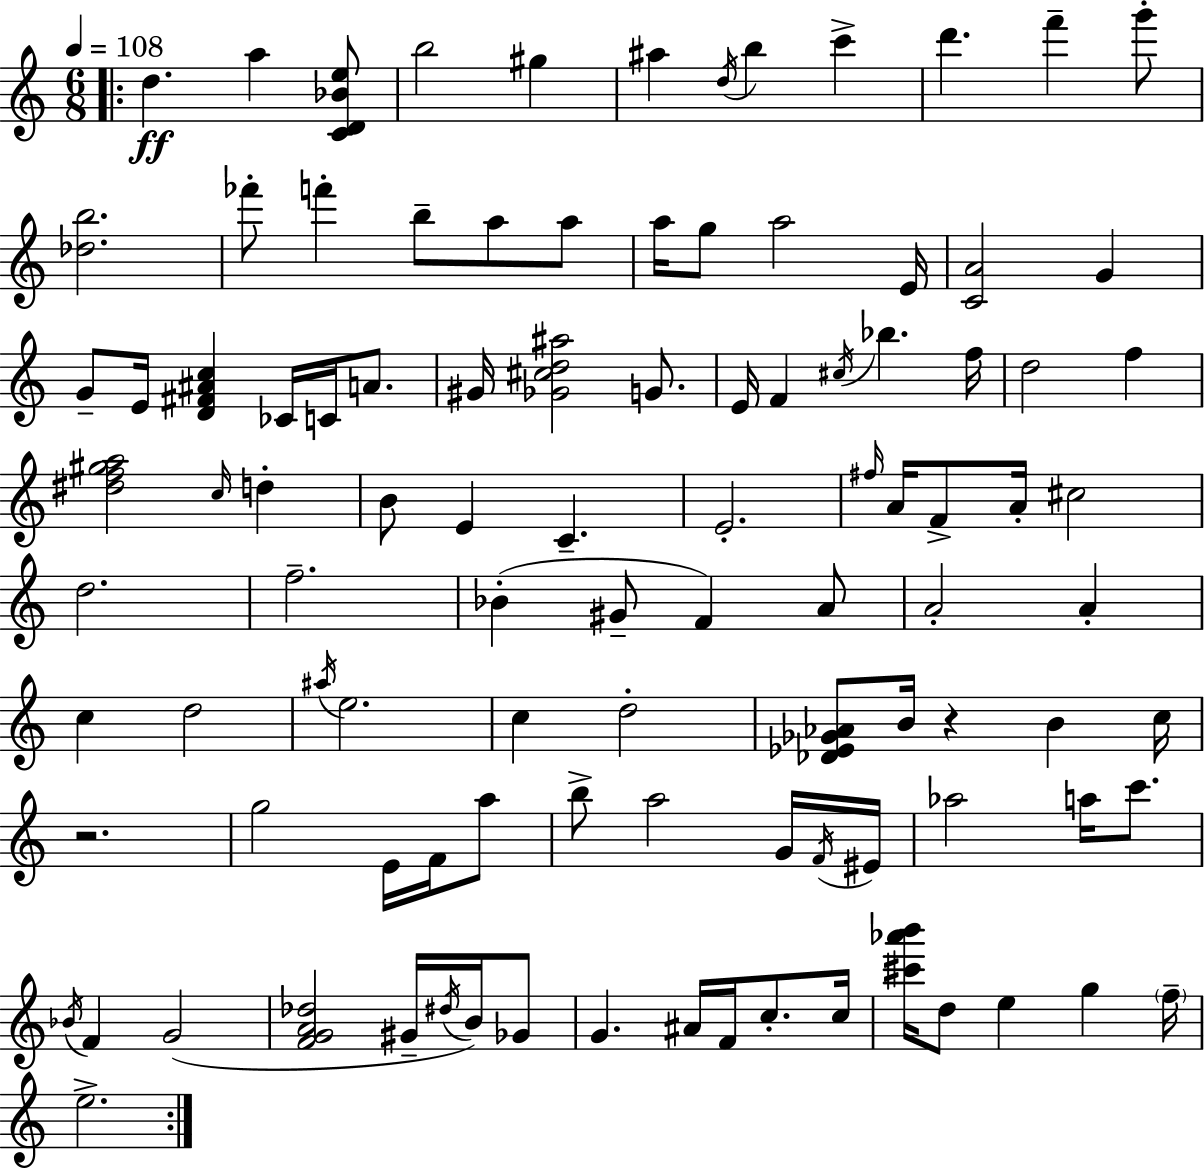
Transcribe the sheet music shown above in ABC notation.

X:1
T:
M:6/8
L:1/8
Q:1/4=108
K:Am
|: !ff!d3 a2 [CD_Be] | b4 ^g2 | ^a2 {/d/2} b2 !accent!c'2 | d'3 !tenuto!f'2 .g' |
[_db]6 | ._f' .=f'2 !tenuto!b a a | a/2 g a4 E/2 | [CA]4 G2 |
!tenuto!G E/2 [D^F^Ac]2 _C/2 =C/2 =A3/2 | ^G/2 [_G^cd^a]4 =G3/2 | E/2 F2 {/^c/2} _b3 f/2 | d4 f2 |
[^df^ga]4 {c/2} .=d2 | B E2 !tenuto!C3 | .E6 | {^f/2} A/2 !accent!=F .A/2 ^c4 |
d6 | !tenuto!f6 | (._B2 !tenuto!^G F2) A | .A4 .A2 |
c2 d4 | {/^a/2} e6 | c2 .d4 | [_D_E_G_A] B/2 z2 B2 c/2 |
z6 | g4 E/2 F/2 a | !accent!b a4 G/2 {/F/2} ^E/2 | _a4 =a/2 c'3/2 |
{/_B/2} F2 (G4 | [FGA_d]4 !tenuto!^G/2 {/^d/2} B/2) _G | G3 ^A/2 F/2 .c3/2 c/2 | [^c'_a'b']/2 d e2 g2 !tenuto!f/2 |
!accent!e6 :|